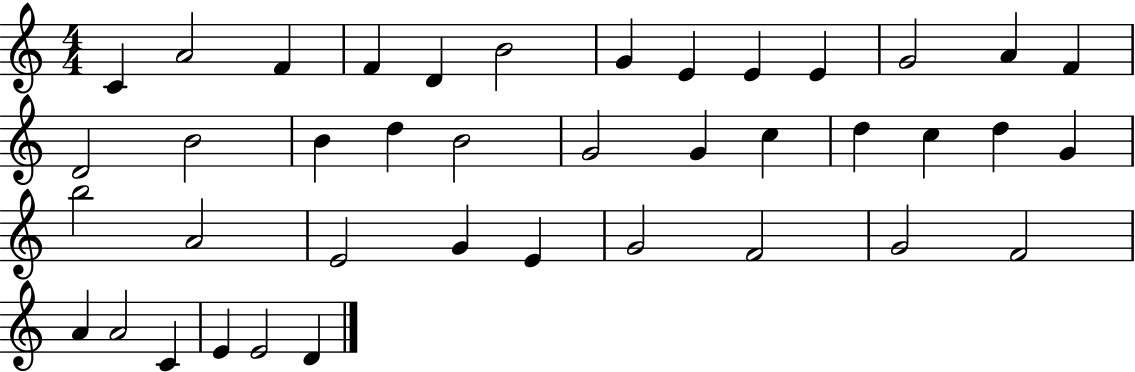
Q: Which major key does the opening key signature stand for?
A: C major